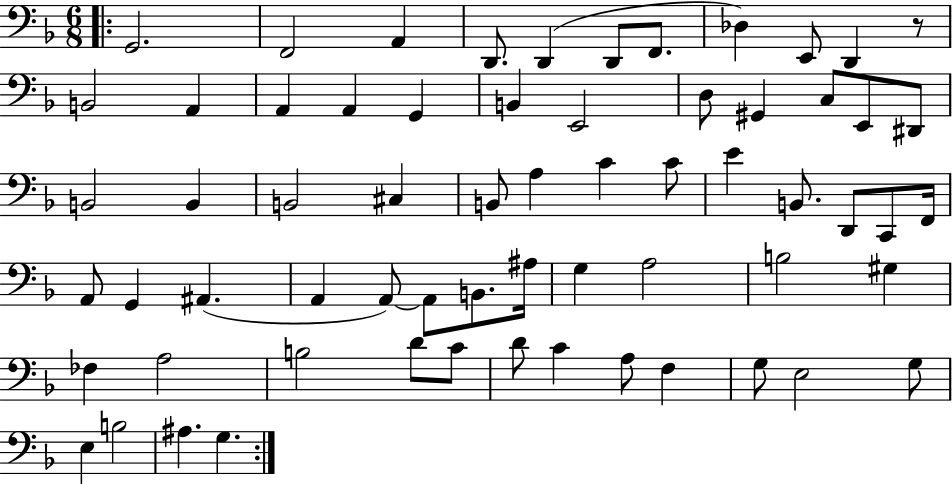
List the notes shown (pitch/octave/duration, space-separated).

G2/h. F2/h A2/q D2/e. D2/q D2/e F2/e. Db3/q E2/e D2/q R/e B2/h A2/q A2/q A2/q G2/q B2/q E2/h D3/e G#2/q C3/e E2/e D#2/e B2/h B2/q B2/h C#3/q B2/e A3/q C4/q C4/e E4/q B2/e. D2/e C2/e F2/s A2/e G2/q A#2/q. A2/q A2/e A2/e B2/e. A#3/s G3/q A3/h B3/h G#3/q Fb3/q A3/h B3/h D4/e C4/e D4/e C4/q A3/e F3/q G3/e E3/h G3/e E3/q B3/h A#3/q. G3/q.